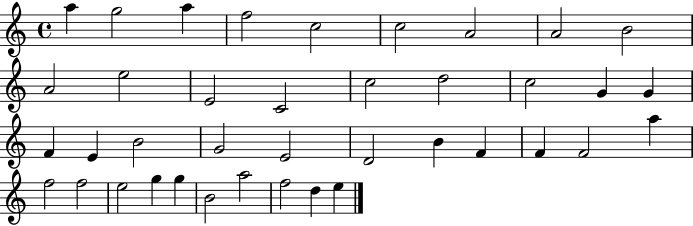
X:1
T:
M:C
L:1/8
K:C
a2 g4 a2 | f4 c4 | c4 A4 | A4 B4 |
A4 e4 | E4 C4 | c4 d4 | c4 G2 G2 |
F2 E2 B4 | G4 E4 | D4 B2 F2 | F2 F4 a2 |
f4 f4 | e4 g2 g2 | B4 a4 | f4 d2 e2 |]